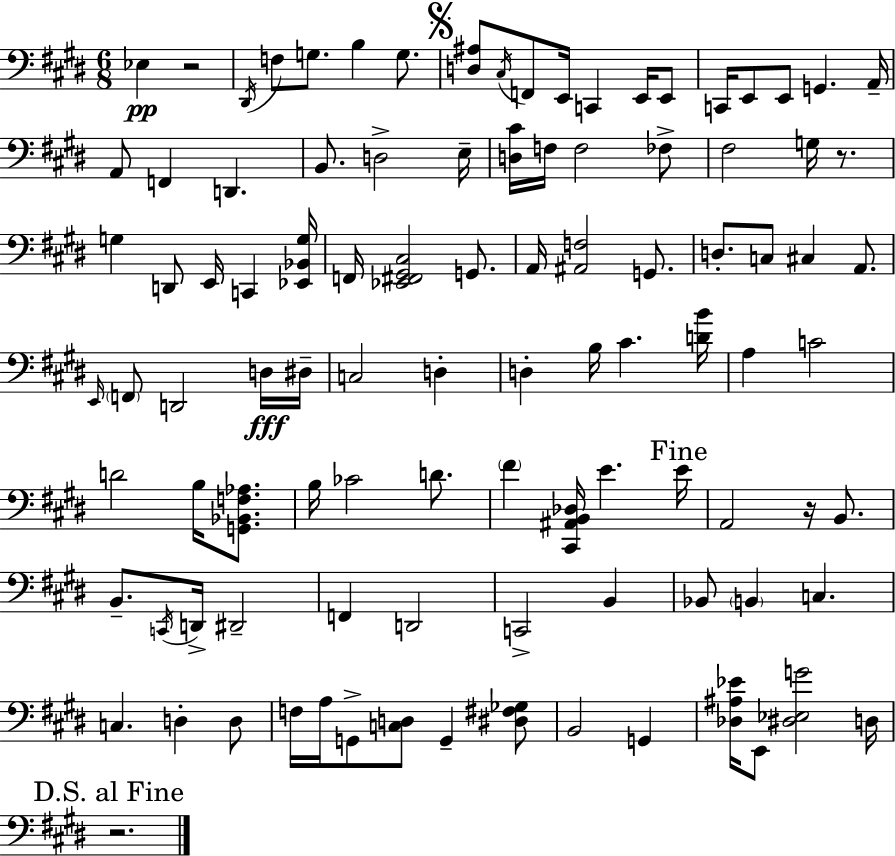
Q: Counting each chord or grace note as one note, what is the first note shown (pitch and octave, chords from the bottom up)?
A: Eb3